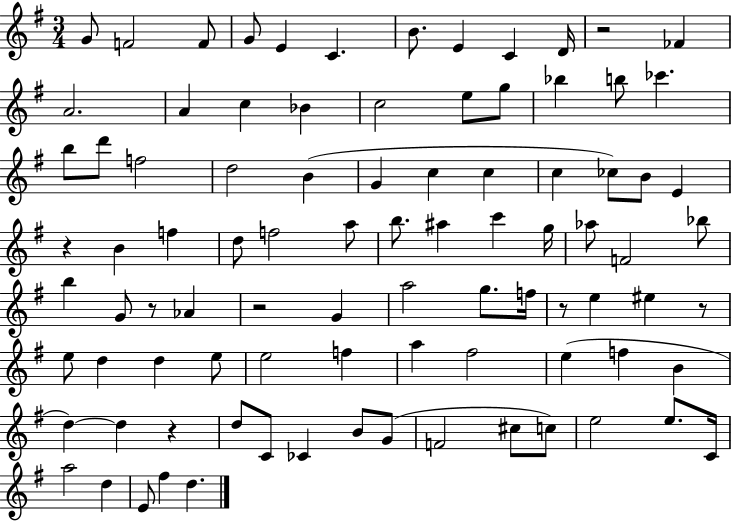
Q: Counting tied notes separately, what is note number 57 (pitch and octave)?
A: D5